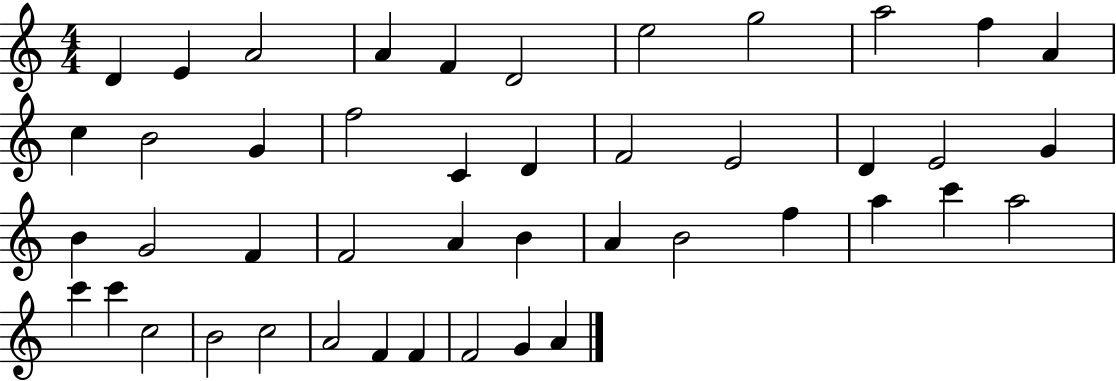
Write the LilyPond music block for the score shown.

{
  \clef treble
  \numericTimeSignature
  \time 4/4
  \key c \major
  d'4 e'4 a'2 | a'4 f'4 d'2 | e''2 g''2 | a''2 f''4 a'4 | \break c''4 b'2 g'4 | f''2 c'4 d'4 | f'2 e'2 | d'4 e'2 g'4 | \break b'4 g'2 f'4 | f'2 a'4 b'4 | a'4 b'2 f''4 | a''4 c'''4 a''2 | \break c'''4 c'''4 c''2 | b'2 c''2 | a'2 f'4 f'4 | f'2 g'4 a'4 | \break \bar "|."
}